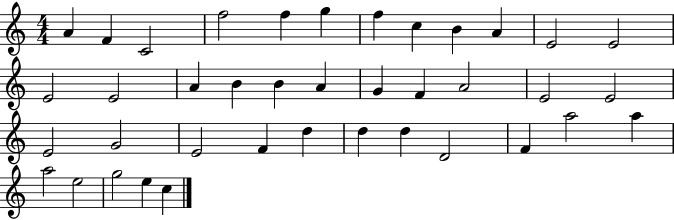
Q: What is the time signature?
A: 4/4